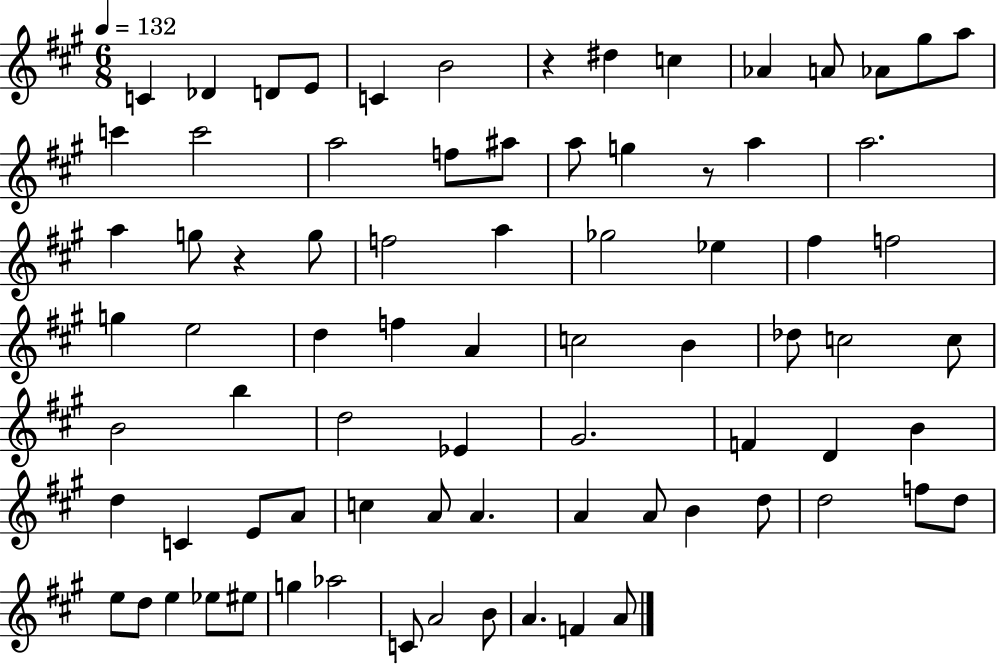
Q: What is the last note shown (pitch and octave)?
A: A4